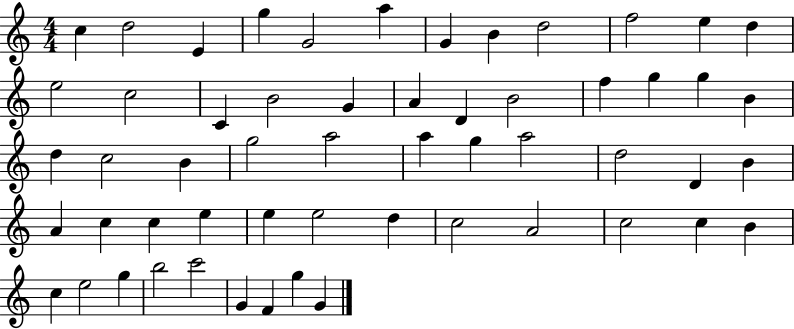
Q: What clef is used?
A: treble